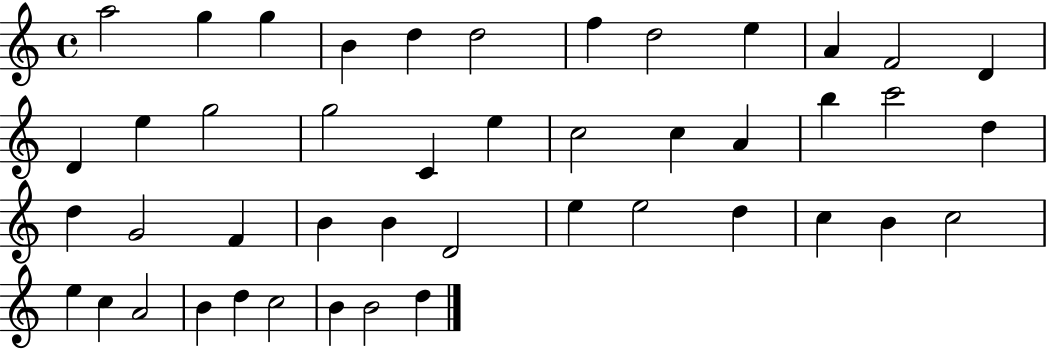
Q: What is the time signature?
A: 4/4